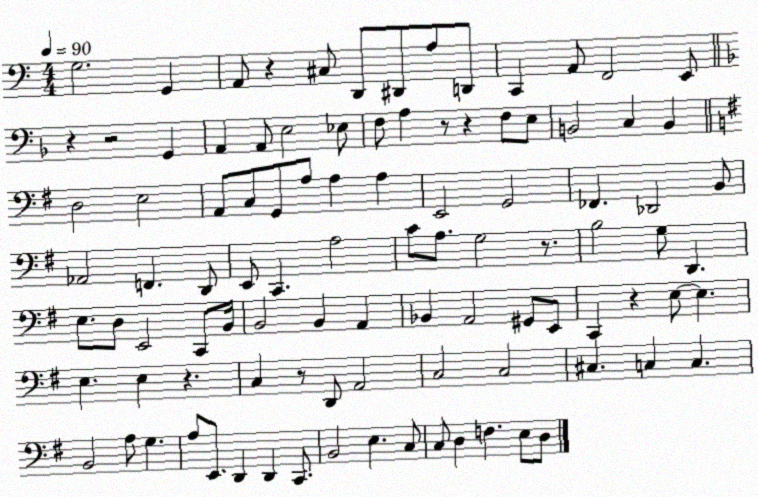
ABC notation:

X:1
T:
M:4/4
L:1/8
Q:1/4=90
K:C clef=bass
G,6 G,,2 | A,, z2 ^C, D,, ^D,, A, =D,, | C,,2 A,, F,,4 E,, ||
K:F clef=bass
z2 z4 G,,2 | A,,2 A,, E,4 _E, | F, A,2 z z2 F, E, | =B,,4 C,2 =B,,2 ||
K:G clef=bass
D,4 E,4 | A,, C, G,, A, A,2 A,2 | E,,4 G,,4 | _F,,3 _D,,4 B,, |
_A,,4 =F,,3 D,, | E,, C,,3 A,4 | C A,3/2 G,4 z3/2 | B,4 G, D,,3 |
E,3/2 D, E,,4 C,, B,,/2 | B,,4 B,,2 A,,2 | _B,,2 A,,4 ^G,, E,, | C,,2 z2 E,- E,3 |
E,3 E,2 z3 | C,2 z D,, A,,4 | C,4 C,4 | ^C,3 =C,2 =C,3 |
B,,4 A, G,3 | A, E,,3/2 D,,2 D,,2 C,,3/2 | B,,4 E,3 C, | C, D,2 =F,3 E, D, |]